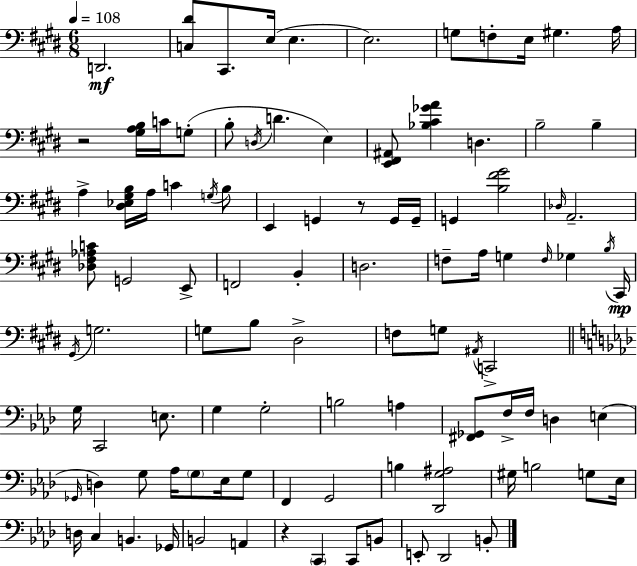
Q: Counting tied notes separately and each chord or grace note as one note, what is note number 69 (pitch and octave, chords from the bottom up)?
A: F3